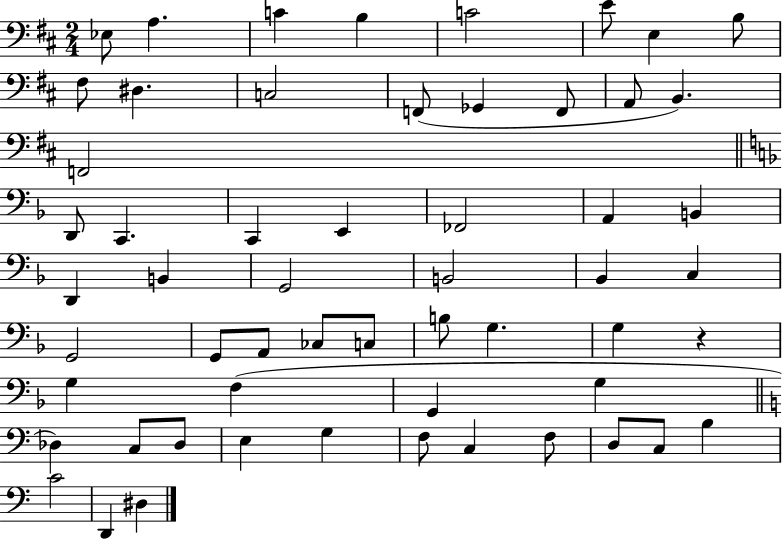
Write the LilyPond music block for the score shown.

{
  \clef bass
  \numericTimeSignature
  \time 2/4
  \key d \major
  ees8 a4. | c'4 b4 | c'2 | e'8 e4 b8 | \break fis8 dis4. | c2 | f,8( ges,4 f,8 | a,8 b,4.) | \break f,2 | \bar "||" \break \key d \minor d,8 c,4. | c,4 e,4 | fes,2 | a,4 b,4 | \break d,4 b,4 | g,2 | b,2 | bes,4 c4 | \break g,2 | g,8 a,8 ces8 c8 | b8 g4. | g4 r4 | \break g4 f4( | g,4 g4 | \bar "||" \break \key c \major des4) c8 des8 | e4 g4 | f8 c4 f8 | d8 c8 b4 | \break c'2 | d,4 dis4 | \bar "|."
}